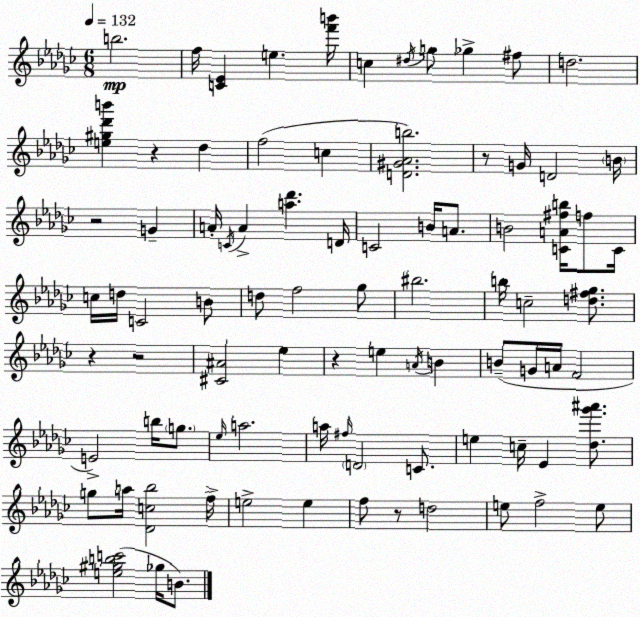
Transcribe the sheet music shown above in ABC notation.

X:1
T:
M:6/8
L:1/8
Q:1/4=132
K:Ebm
!mp!=b6 | f/2 [=CE]2 =e3 [f'=b']/2 | =c2 {/^d/2} =g !accent!_g2 ^f | =d6 |
[=e^gd'=b']2 z2 d2 | (f4 =c2 | [=D^GA=b]6) | z =G/2 =D4 =B/2 |
z4 !tenuto!=G2 | .=A/2 {/=C/2} !accent!=A2 [=ad']3 =D/2 | =C4 =B/2 =A3/2 | =B4 [=C=A^f=b]/2 =f =C/2 |
=c/2 =d/2 =C4 =B | =d f4 g | ^b6 | =b/2 !tenuto!=c4 [=d^fg]3/2 |
z2 z4 | [^C^A]4 e2 | z2 =e2 {/=A/2} =B2 | (!tenuto!=B =G/2 =A/2 F4 |
!accent!=E4) =b/2 =g3/2 | {e/2} =a6 | =a/2 {^f/2} =D4 =C3/2 | =e2 !tenuto!=c/2 _E2 [dg'^a']3/2 |
=g =a/2 [D=cb]4 !accent!f/2 | !accent!=e4 =e2 | f z =d4 | =e !accent!f4 =e |
([=e^g=b=c']4 _g/2 =B3/2) |]